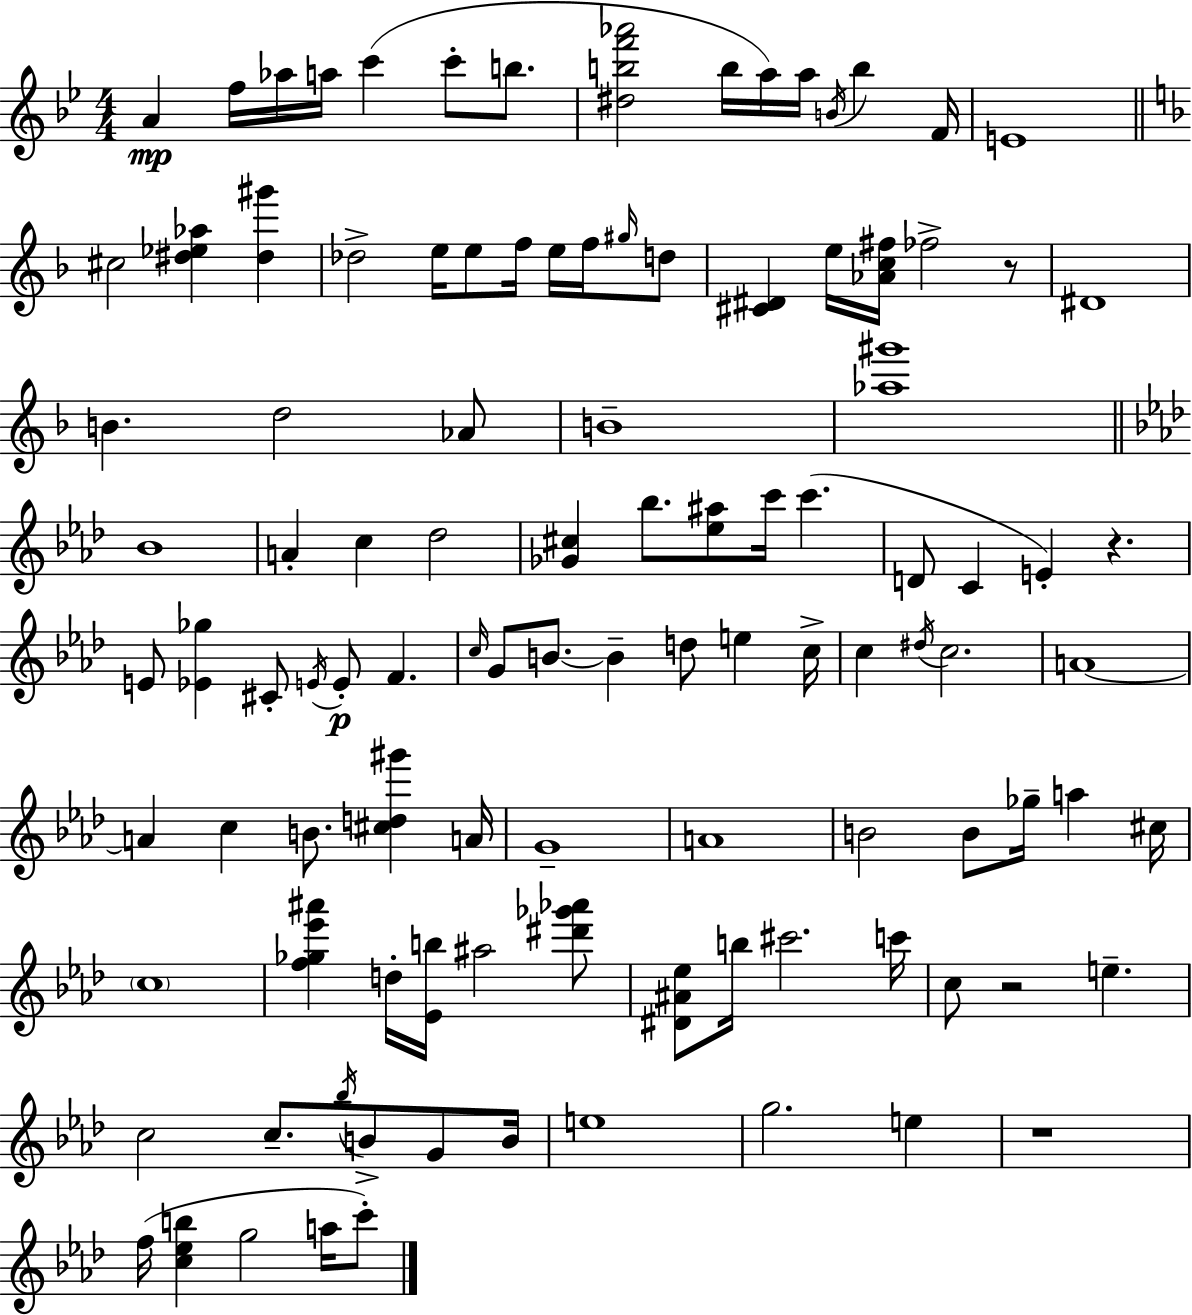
{
  \clef treble
  \numericTimeSignature
  \time 4/4
  \key bes \major
  a'4\mp f''16 aes''16 a''16 c'''4( c'''8-. b''8. | <dis'' b'' f''' aes'''>2 b''16 a''16) a''16 \acciaccatura { b'16 } b''4 f'16 | e'1 | \bar "||" \break \key f \major cis''2 <dis'' ees'' aes''>4 <dis'' gis'''>4 | des''2-> e''16 e''8 f''16 e''16 f''16 \grace { gis''16 } d''8 | <cis' dis'>4 e''16 <aes' c'' fis''>16 fes''2-> r8 | dis'1 | \break b'4. d''2 aes'8 | b'1-- | <aes'' gis'''>1 | \bar "||" \break \key f \minor bes'1 | a'4-. c''4 des''2 | <ges' cis''>4 bes''8. <ees'' ais''>8 c'''16 c'''4.( | d'8 c'4 e'4-.) r4. | \break e'8 <ees' ges''>4 cis'8-. \acciaccatura { e'16 }\p e'8-. f'4. | \grace { c''16 } g'8 b'8.~ b'4-- d''8 e''4 c''16-> | c''4 \acciaccatura { dis''16 } c''2. | a'1~ | \break a'4 c''4 b'8. <cis'' d'' gis'''>4 a'16 | g'1-- | a'1 | b'2 b'8 ges''16-- a''4 cis''16 | \break \parenthesize c''1 | <f'' ges'' ees''' ais'''>4 d''16-. <ees' b''>16 ais''2 <dis''' ges''' aes'''>8 | <dis' ais' ees''>8 b''16 cis'''2. c'''16 | c''8 r2 e''4.-- | \break c''2 c''8.-- \acciaccatura { bes''16 } b'8-> g'8 b'16 | e''1 | g''2. e''4 | r1 | \break f''16( <c'' ees'' b''>4 g''2 a''16 c'''8-.) | \bar "|."
}